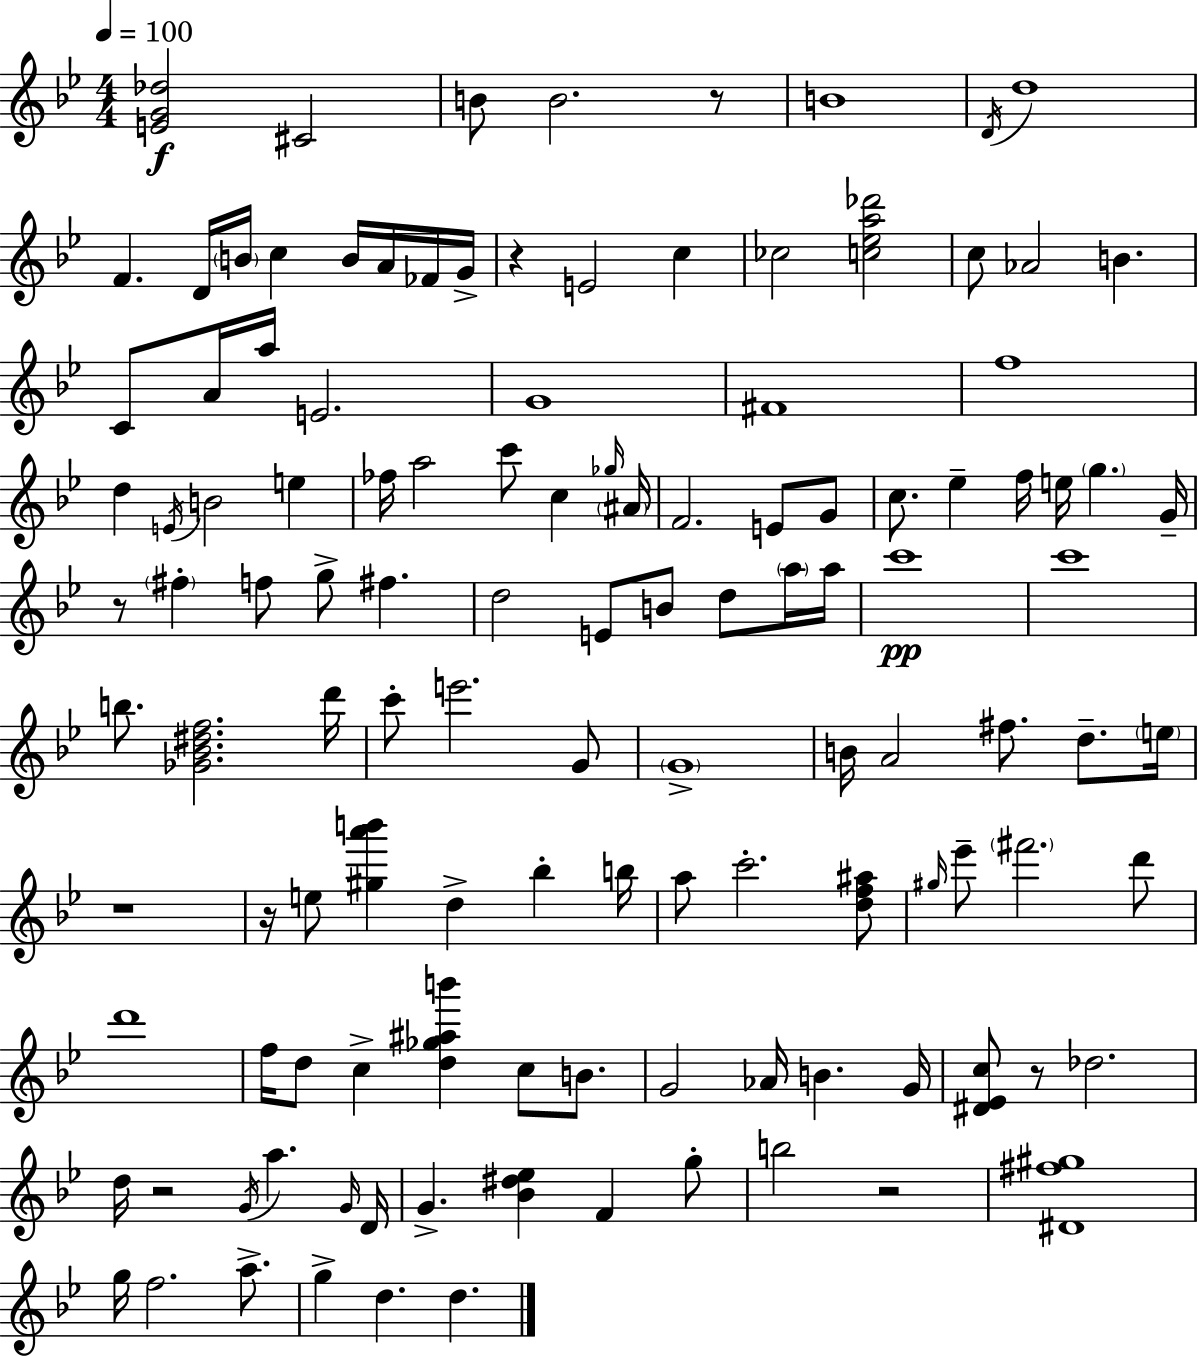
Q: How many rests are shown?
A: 8